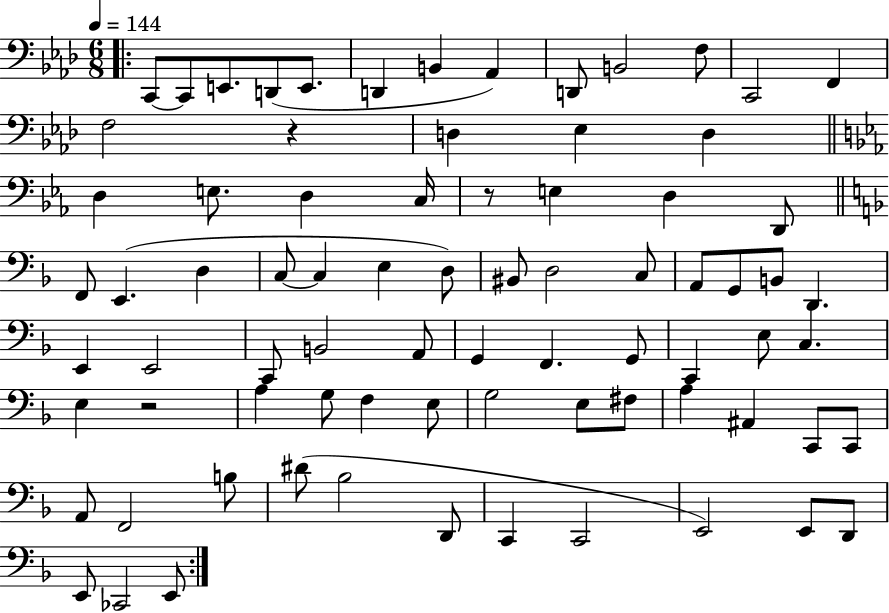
C2/e C2/e E2/e. D2/e E2/e. D2/q B2/q Ab2/q D2/e B2/h F3/e C2/h F2/q F3/h R/q D3/q Eb3/q D3/q D3/q E3/e. D3/q C3/s R/e E3/q D3/q D2/e F2/e E2/q. D3/q C3/e C3/q E3/q D3/e B#2/e D3/h C3/e A2/e G2/e B2/e D2/q. E2/q E2/h C2/e B2/h A2/e G2/q F2/q. G2/e C2/q E3/e C3/q. E3/q R/h A3/q G3/e F3/q E3/e G3/h E3/e F#3/e A3/q A#2/q C2/e C2/e A2/e F2/h B3/e D#4/e Bb3/h D2/e C2/q C2/h E2/h E2/e D2/e E2/e Cb2/h E2/e